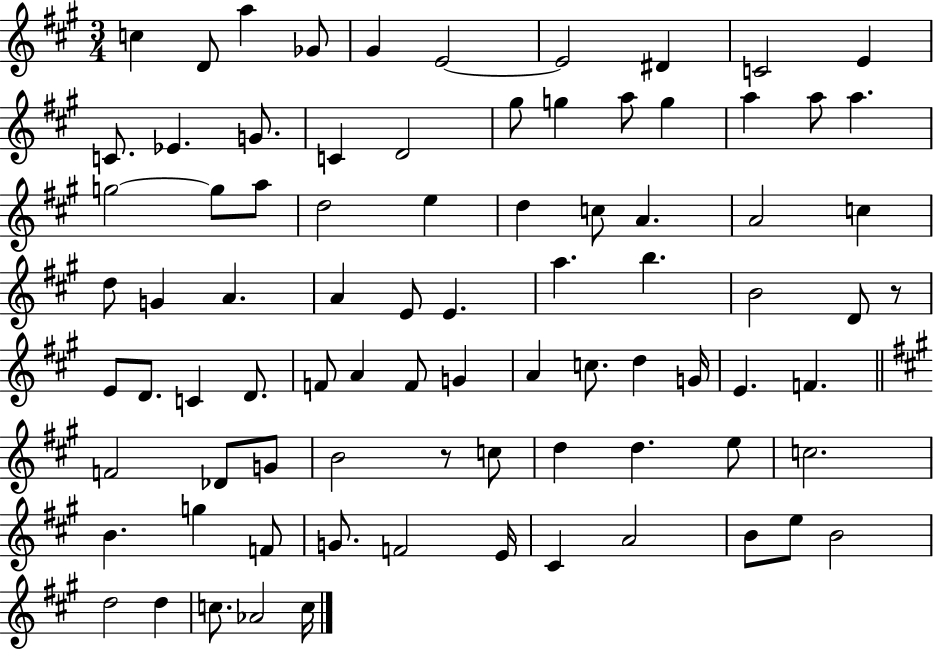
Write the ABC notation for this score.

X:1
T:
M:3/4
L:1/8
K:A
=c2 D a2 _G | G2 E4- | E4 ^D2 | =C4 E2 |
=C3/2 _E3 =G3/2 | =C2 D4 | g =g2 a =g2 | a2 a a3 |
=g4- =g a | d4 e2 | d2 =c A3 | A4 =c2 |
d =G2 A3 | A2 E E3 | a3 b3 | B4 D z |
E D3/2 =C2 D3/2 | =F A2 =F =G2 | A2 =c3/2 d2 =G/2 | E3 =F3 ||
K:A
=F4 _D =G | B4 z =c | d2 d3 e | =c6 |
B3 =g2 =F | =G3/2 =F4 E/2 | C2 A4 | B e B4 |
d4 d2 | =c3/2 _A4 =c/2 |]